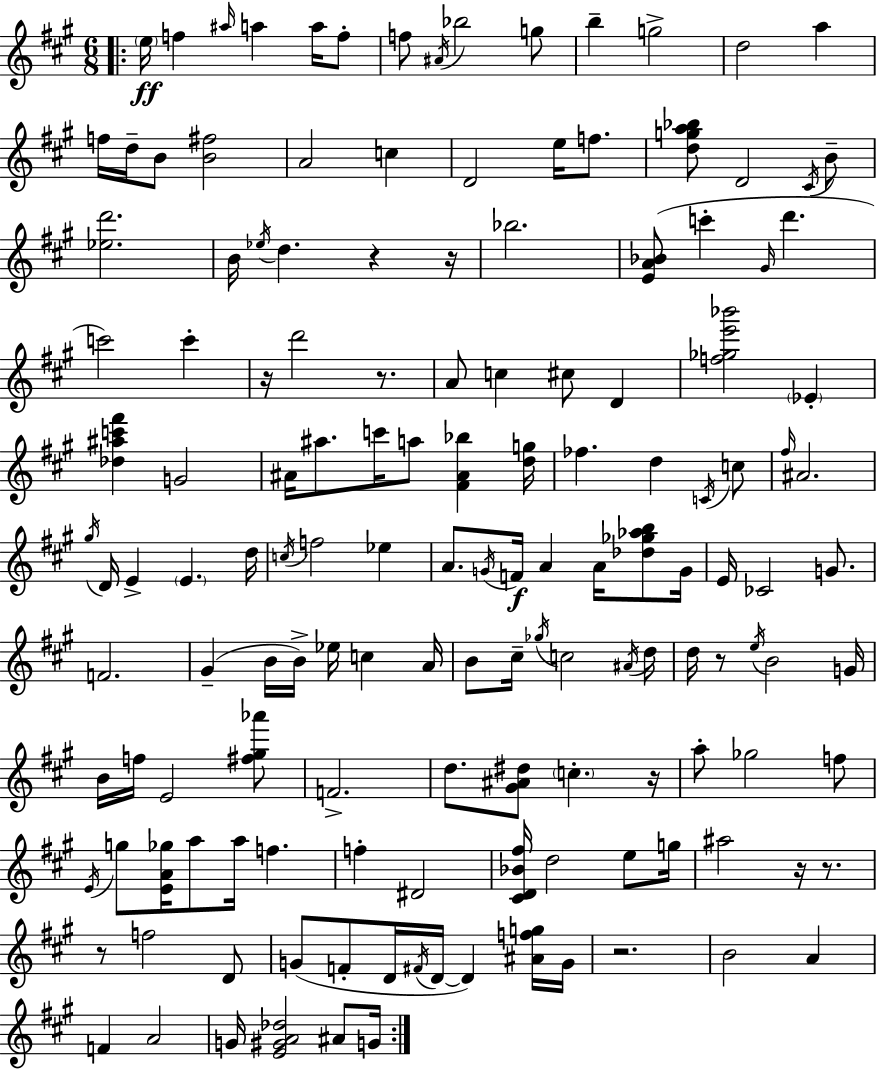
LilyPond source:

{
  \clef treble
  \numericTimeSignature
  \time 6/8
  \key a \major
  \repeat volta 2 { \bar ".|:" \parenthesize e''16\ff f''4 \grace { ais''16 } a''4 a''16 f''8-. | f''8 \acciaccatura { ais'16 } bes''2 g''8 | b''4-- g''2-> | d''2 a''4 | \break f''16 d''16-- b'8 <b' fis''>2 | a'2 c''4 | d'2 e''16 f''8. | <d'' g'' a'' bes''>8 d'2 \acciaccatura { cis'16 } b'8-- | \break <ees'' d'''>2. | b'16 \acciaccatura { ees''16 } d''4. r4 r16 | bes''2. | <e' a' bes'>8( c'''4-. \grace { gis'16 } d'''4. | \break c'''2) c'''4-. | r16 d'''2 r8. | a'8 c''4 cis''8 d'4 | <f'' ges'' e''' bes'''>2 \parenthesize ees'4-. | \break <des'' ais'' c''' fis'''>4 g'2 | ais'16 ais''8. c'''16 a''8 <fis' ais' bes''>4 <d'' g''>16 | fes''4. d''4 \acciaccatura { c'16 } c''8 | \grace { fis''16 } ais'2. | \break \acciaccatura { gis''16 } d'16 e'4-> \parenthesize e'4. d''16 | \acciaccatura { c''16 } f''2 ees''4 | a'8. \acciaccatura { g'16 } f'16\f a'4 a'16 <des'' ges'' aes'' b''>8 g'16 | e'16 ces'2 g'8. | \break f'2. | gis'4--( b'16 b'16->) ees''16 c''4 a'16 | b'8 cis''16-- \acciaccatura { ges''16 } c''2 \acciaccatura { ais'16 } d''16 | d''16 r8 \acciaccatura { e''16 } b'2 g'16 | \break b'16 f''16 e'2 <fis'' gis'' aes'''>8 | f'2.-> | d''8. <gis' ais' dis''>8 \parenthesize c''4.-. r16 | a''8-. ges''2 f''8 | \break \acciaccatura { e'16 } g''8 <e' a' ges''>16 a''8 a''16 f''4. | f''4-. dis'2 | <cis' d' bes' fis''>16 d''2 e''8 g''16 | ais''2 r16 r8. | \break r8 f''2 d'8 | g'8( f'8-. d'16 \acciaccatura { fis'16 } d'16~ d'4) <ais' f'' g''>16 g'16 | r2. | b'2 a'4 | \break f'4 a'2 | g'16 <e' gis' a' des''>2 ais'8 g'16 | }
}